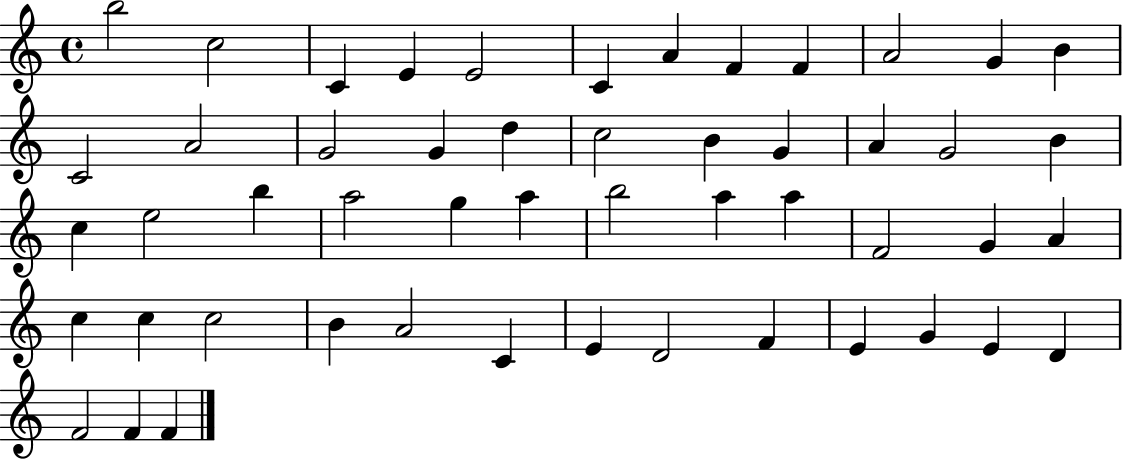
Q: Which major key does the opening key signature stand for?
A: C major